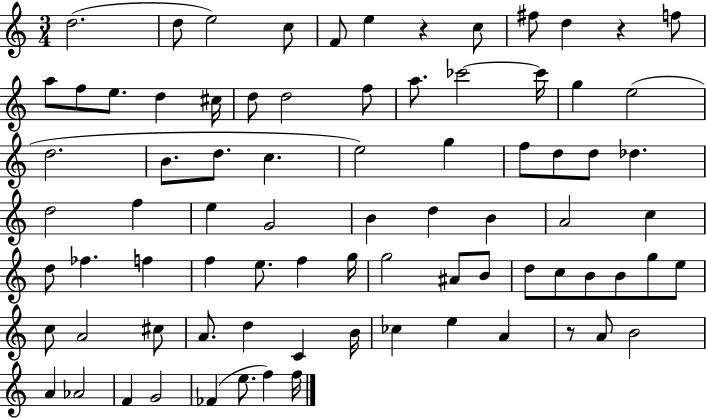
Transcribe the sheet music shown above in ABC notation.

X:1
T:
M:3/4
L:1/8
K:C
(d6 | d e4) c | F e2 z2 c | ^f d2 z2 =f |
a f e3/2 d2 ^c/2 | d d4 f | a3/2 _c'4- _c'/2 | g2 (e4 |
d6 | B3/2 d3/2 c3 | e4) g2 | f d d _d3 |
d4 f2 | e2 G4 | B2 d2 B2 | A4 c2 |
d _f3 =f2 | f2 e3/2 f2 g/2 | g4 ^A B | d c B B g e |
c A4 ^c | A3/2 d2 C2 B/2 | _c2 e2 A2 | z A B4 |
A2 _A4 | F2 G4 | (_F2 e3/2 =f2) =f/2 |]